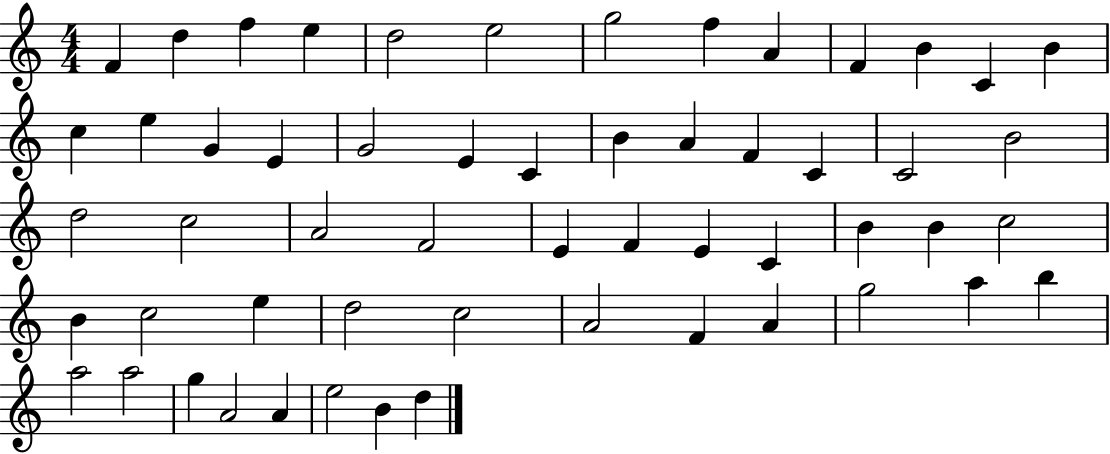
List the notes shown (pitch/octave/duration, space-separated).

F4/q D5/q F5/q E5/q D5/h E5/h G5/h F5/q A4/q F4/q B4/q C4/q B4/q C5/q E5/q G4/q E4/q G4/h E4/q C4/q B4/q A4/q F4/q C4/q C4/h B4/h D5/h C5/h A4/h F4/h E4/q F4/q E4/q C4/q B4/q B4/q C5/h B4/q C5/h E5/q D5/h C5/h A4/h F4/q A4/q G5/h A5/q B5/q A5/h A5/h G5/q A4/h A4/q E5/h B4/q D5/q